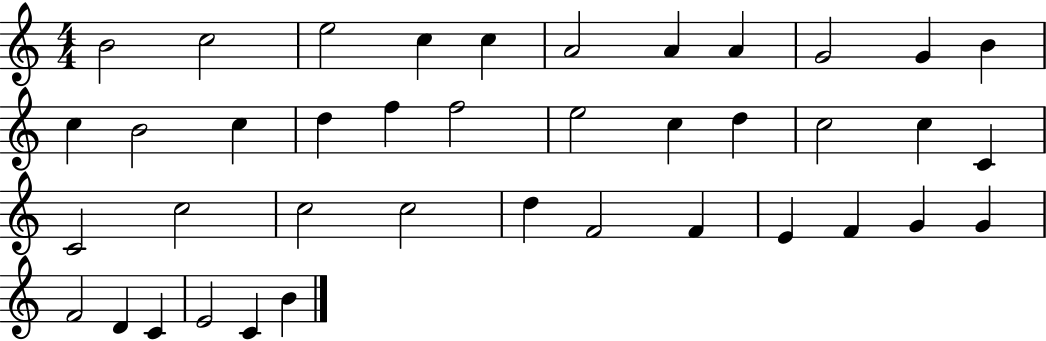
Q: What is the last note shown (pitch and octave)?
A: B4